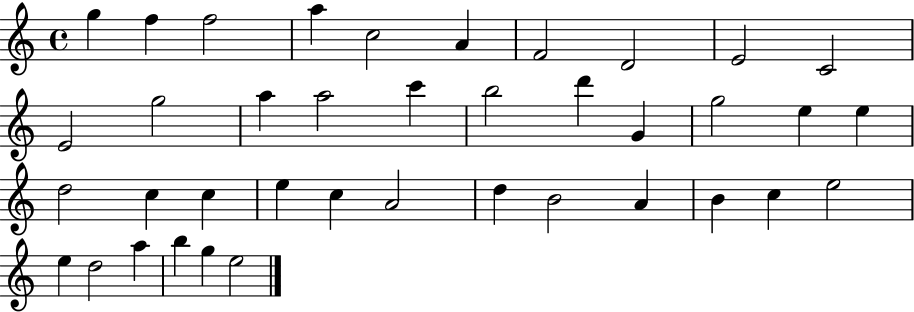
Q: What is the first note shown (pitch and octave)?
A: G5